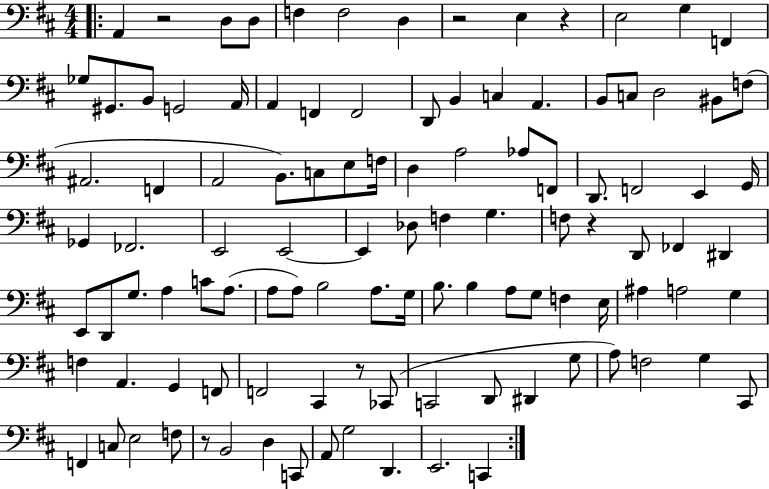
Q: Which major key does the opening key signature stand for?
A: D major